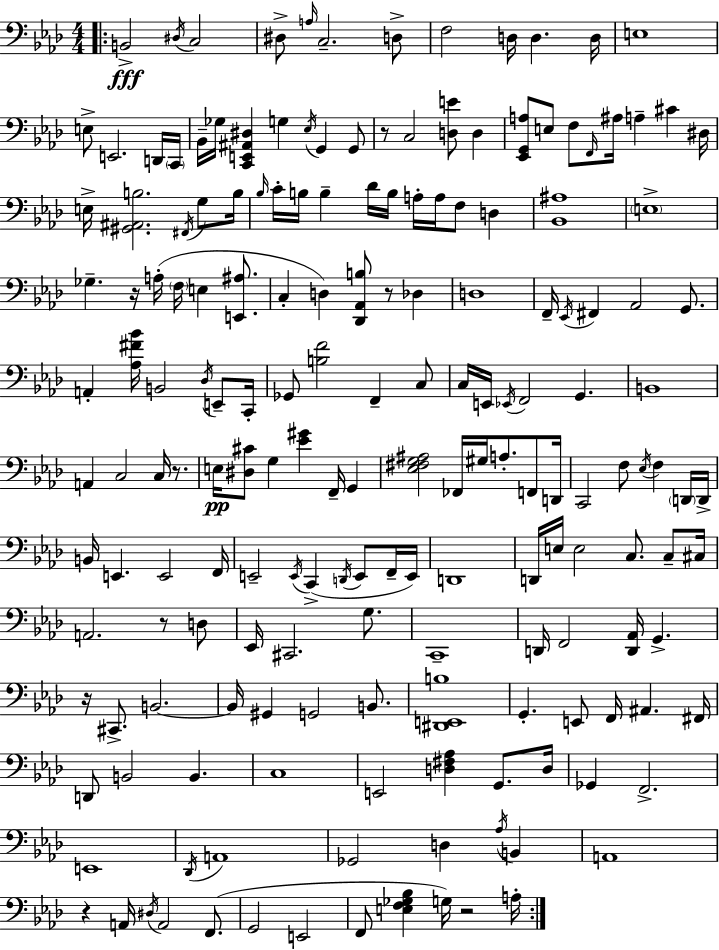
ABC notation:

X:1
T:
M:4/4
L:1/8
K:Fm clef=bass
|: !fff!!accent!=B,,4 {/^D,/2} C,4 | !accent!^D, {=A,/2} !tenuto!C,6 !accent!=D, | F,4 =D,/2 =D,3 =D,/2 | =E,8 |
!accent!=E, =E,,6 =D,,/2 C,,/2 | !tenuto!B,,/2 _G,/2 [C,,=E,,^A,,^D,]2 =G,2 {/_E,/2} =G,,2 =G,, | z C,4 [=D,=E] =D,2 | [E,,G,,=A,] =E, F, {F,,/2} ^A,/2 !tenuto!=A,2 ^C2 ^D,/2 |
!accent!=E,/2 [^G,,^A,,=B,]6 {/^F,,/2} =G, =B,/2 | {B,/2} .C/2 =B,/2 !tenuto!=B,2 D/2 =B,/2 .=A,/2 =A,/2 F, =D,2 | [B,,^A,]8 | !accent!=E,8 |
!tenuto!_G,3 z/2 (.=A,/2 F,/2 =E,2 [=E,,^A,]3/2 | .C,2 =D,2) [_D,,A,,=B,] z _D,2 | =D,8 | !tenuto!F,,/2 {/E,,/2} ^F,,2 A,,4 G,,3/2 |
.=A,,2 [_A,^FB]/2 =B,,4 {/D,/2} !tenuto!=E,, .C,,/2 | _G,, [=B,F]4 !tenuto!F,,2 C, | C,/2 =E,,/2 {/_E,,/2} F,,4 G,,3 | =B,,8 |
=A,,2 C,4 C,/2 z3/2 | !pp!=E,/2 [^D,^C] G,2 [_E^G]2 !tenuto!F,,/2 =G,,2 | [E,^F,G,^A,]4 _F,,/2 ^G,/2 .=A,3/2 =F,, =D,,/2 | C,,4 F, {/E,/2} F,2 =D,,/2 !accent!=D,,/2 |
=B,,/2 =E,,3 =E,,4 F,,/2 | !tenuto!=E,,4 {/=E,,/2} (!accent!C,,2 {/=D,,/2} =E,, !tenuto!F,,/2 =E,,/2) | =D,,8 | =D,,/2 =E,/2 =E,4 C,3/2 !tenuto!C, ^C,/2 |
=A,,6 z =D, | E,,/2 ^C,,6 G,3/2 | !tenuto!C,,8 | =D,,/2 F,,4 [=D,,A,,]/2 !accent!G,,3 |
z/2 !accent!^C,,3/2 =B,,6- | =B,,/2 ^G,,2 =G,,4 =B,,3/2 | [^D,,=E,,=B,]8 | .G,,3 =E,, F,,/2 ^A,,3 ^F,,/2 |
=D,, =B,,4 =B,,3 | C,8 | =E,,4 [=D,^F,A,]2 G,,3/2 =D,/2 | _G,,2 !accent!F,,6 |
=E,,8 | {/D,,/2} =A,,8 | _G,,4 =D,2 {/A,/2} =B,,2 | =A,,8 |
z2 =A,,/2 {/^D,/2} =A,,4 (F,,3/2 | G,,4 =E,,4 | F,, [=E,F,_G,B,]2 =G,/2) z4 .=A,/2 :|